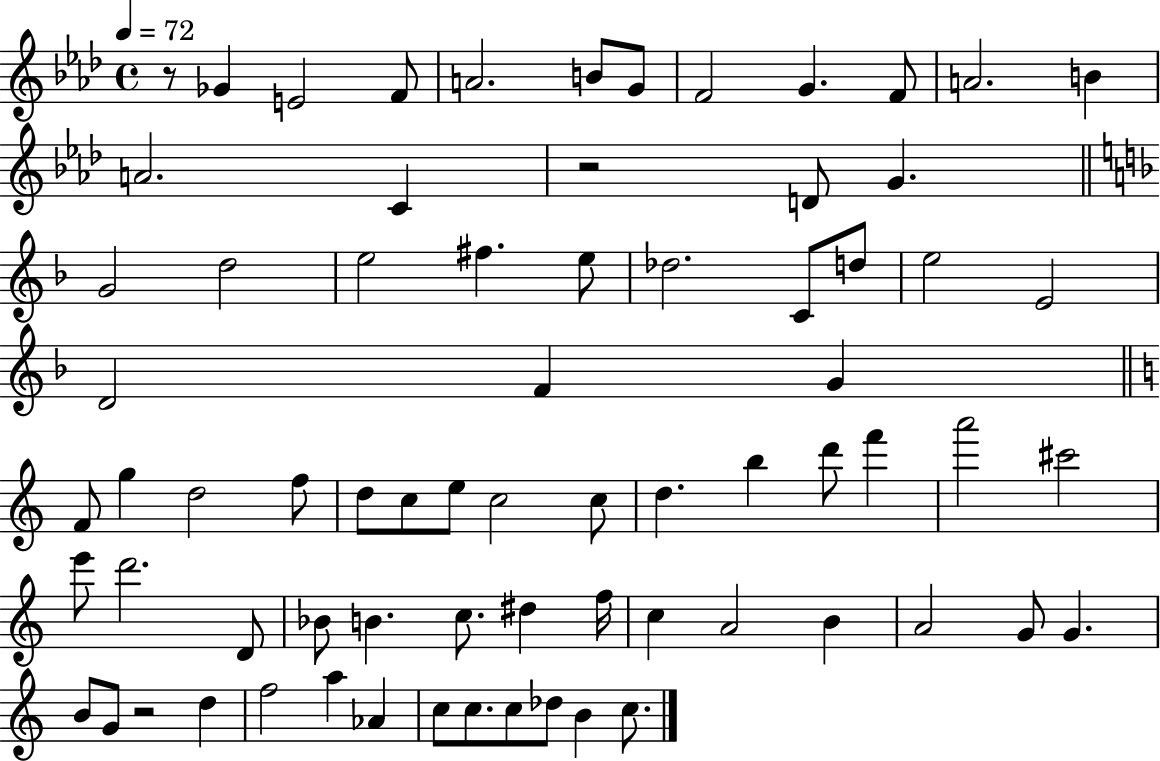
X:1
T:
M:C
L:1/8
Q:1/4=72
K:Ab
z _G2 =E4 F | =A6 =B G | F4 G3 F | =A6 =B2 |
=A6 C2 | z4 =D G3 ||
K:F
G4 d4 | e4 ^f3 e | _d6 C =d | e4 E4 |
D4 F2 G2 ||
K:C
F g2 d4 f | d c e c4 c | d3 b2 d' f'2 | a'4 ^c'4 |
e' d'6 D | _B =B3 c3/2 ^d2 f/2 | c2 A4 B2 | A4 G G3 |
B G z4 d2 | f4 a2 _A2 | c c3/2 c _d B2 c3/2 |]